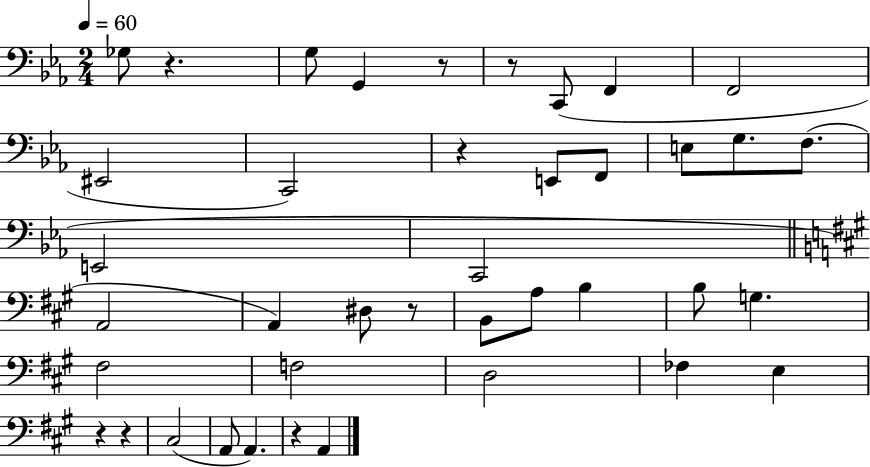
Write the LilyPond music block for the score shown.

{
  \clef bass
  \numericTimeSignature
  \time 2/4
  \key ees \major
  \tempo 4 = 60
  ges8 r4. | g8 g,4 r8 | r8 c,8( f,4 | f,2 | \break eis,2 | c,2) | r4 e,8 f,8 | e8 g8. f8.( | \break e,2 | c,2 | \bar "||" \break \key a \major a,2 | a,4) dis8 r8 | b,8 a8 b4 | b8 g4. | \break fis2 | f2 | d2 | fes4 e4 | \break r4 r4 | cis2( | a,8 a,4.) | r4 a,4 | \break \bar "|."
}